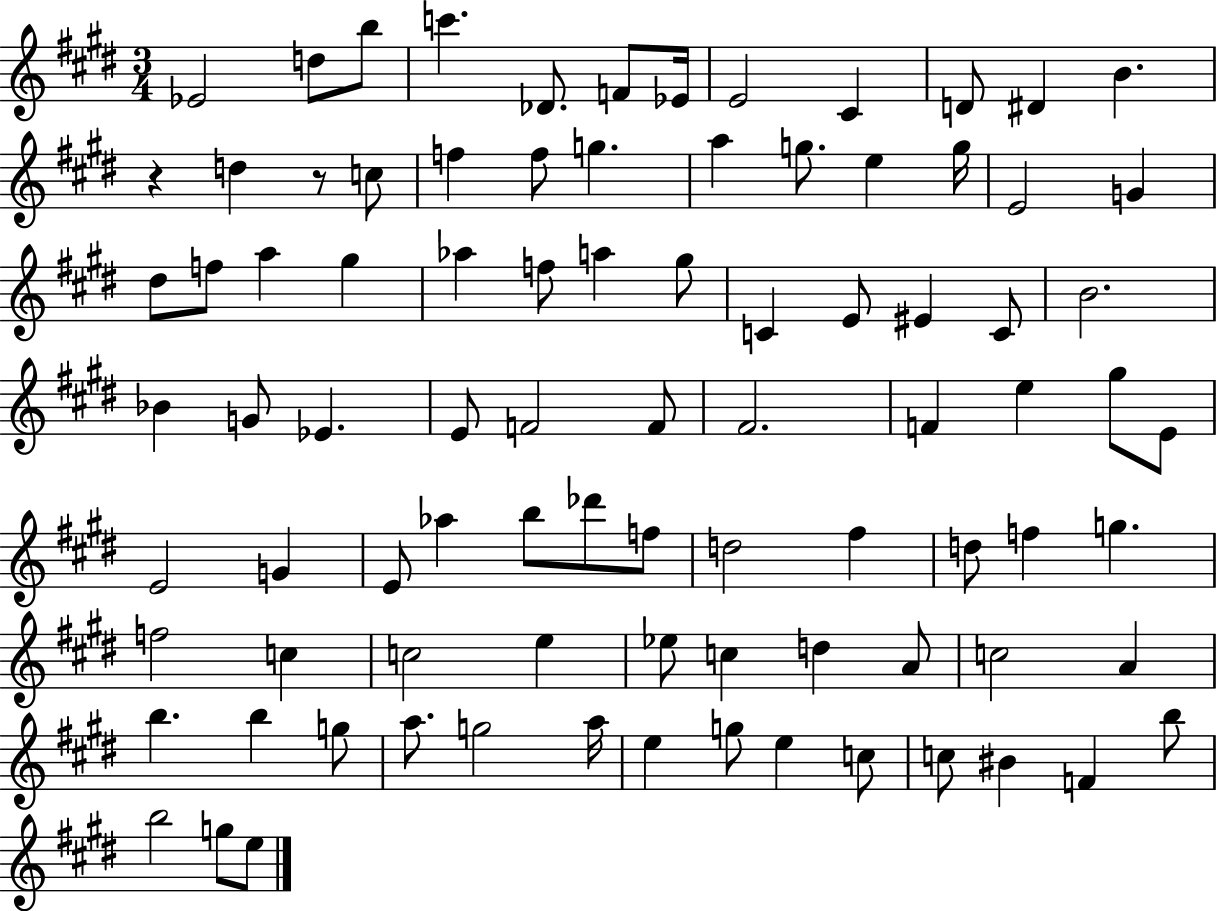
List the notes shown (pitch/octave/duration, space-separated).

Eb4/h D5/e B5/e C6/q. Db4/e. F4/e Eb4/s E4/h C#4/q D4/e D#4/q B4/q. R/q D5/q R/e C5/e F5/q F5/e G5/q. A5/q G5/e. E5/q G5/s E4/h G4/q D#5/e F5/e A5/q G#5/q Ab5/q F5/e A5/q G#5/e C4/q E4/e E#4/q C4/e B4/h. Bb4/q G4/e Eb4/q. E4/e F4/h F4/e F#4/h. F4/q E5/q G#5/e E4/e E4/h G4/q E4/e Ab5/q B5/e Db6/e F5/e D5/h F#5/q D5/e F5/q G5/q. F5/h C5/q C5/h E5/q Eb5/e C5/q D5/q A4/e C5/h A4/q B5/q. B5/q G5/e A5/e. G5/h A5/s E5/q G5/e E5/q C5/e C5/e B#4/q F4/q B5/e B5/h G5/e E5/e